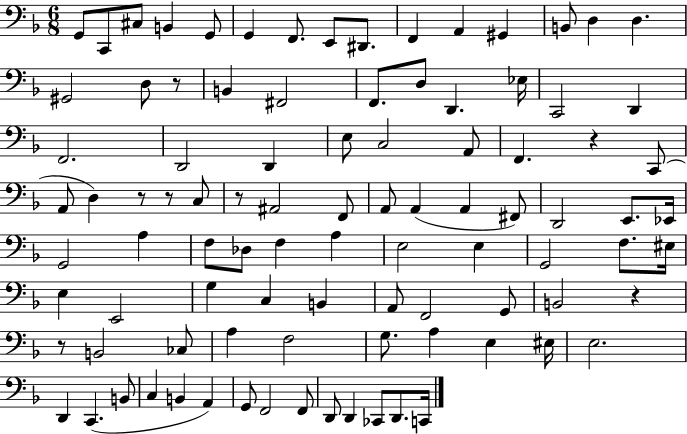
G2/e C2/e C#3/e B2/q G2/e G2/q F2/e. E2/e D#2/e. F2/q A2/q G#2/q B2/e D3/q D3/q. G#2/h D3/e R/e B2/q F#2/h F2/e. D3/e D2/q. Eb3/s C2/h D2/q F2/h. D2/h D2/q E3/e C3/h A2/e F2/q. R/q C2/e A2/e D3/q R/e R/e C3/e R/e A#2/h F2/e A2/e A2/q A2/q F#2/e D2/h E2/e. Eb2/s G2/h A3/q F3/e Db3/e F3/q A3/q E3/h E3/q G2/h F3/e. E#3/s E3/q E2/h G3/q C3/q B2/q A2/e F2/h G2/e B2/h R/q R/e B2/h Cb3/e A3/q F3/h G3/e. A3/q E3/q E#3/s E3/h. D2/q C2/q. B2/e C3/q B2/q A2/q G2/e F2/h F2/e D2/e D2/q Cb2/e D2/e. C2/s